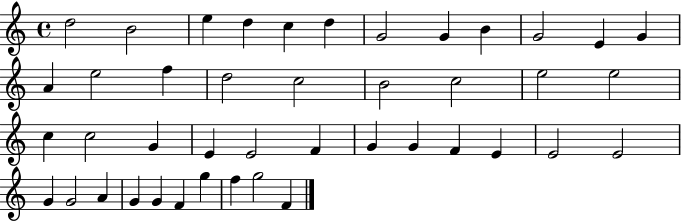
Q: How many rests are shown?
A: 0